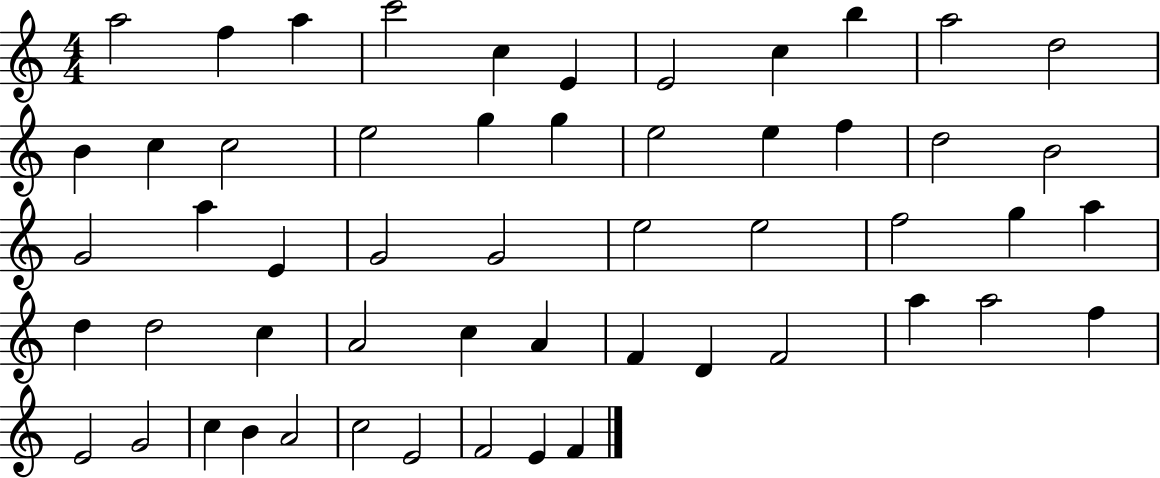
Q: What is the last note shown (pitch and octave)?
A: F4